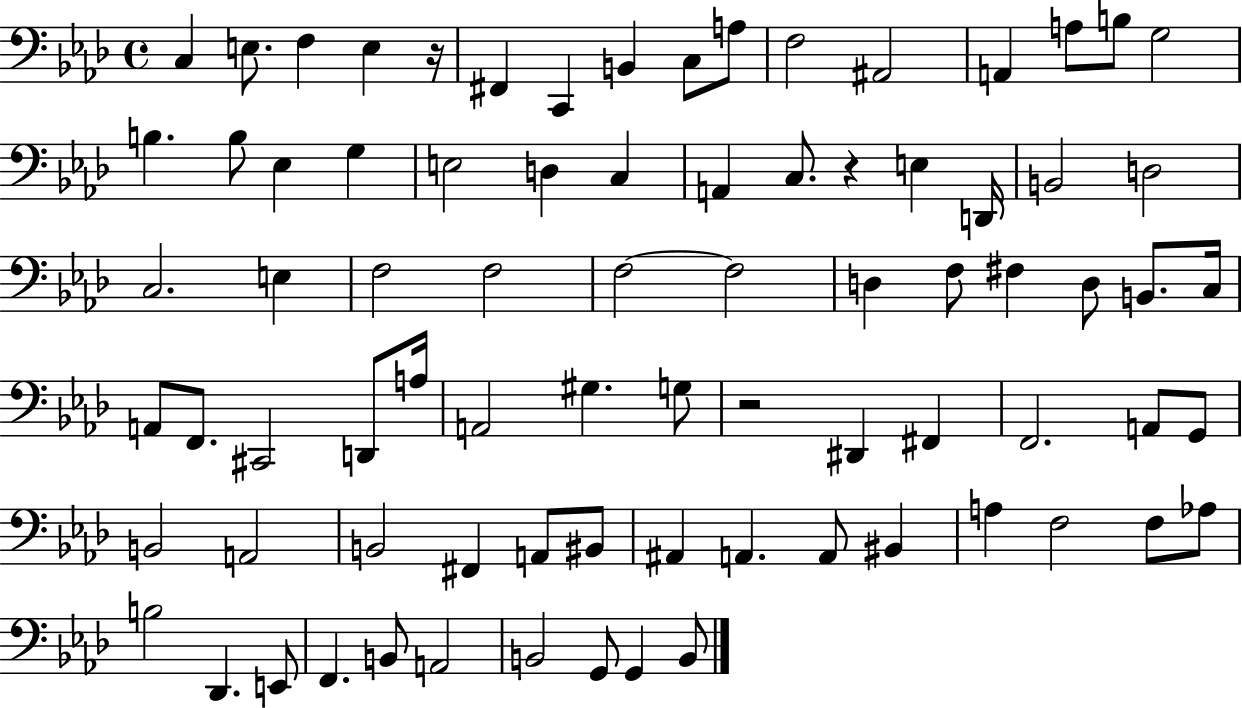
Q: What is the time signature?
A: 4/4